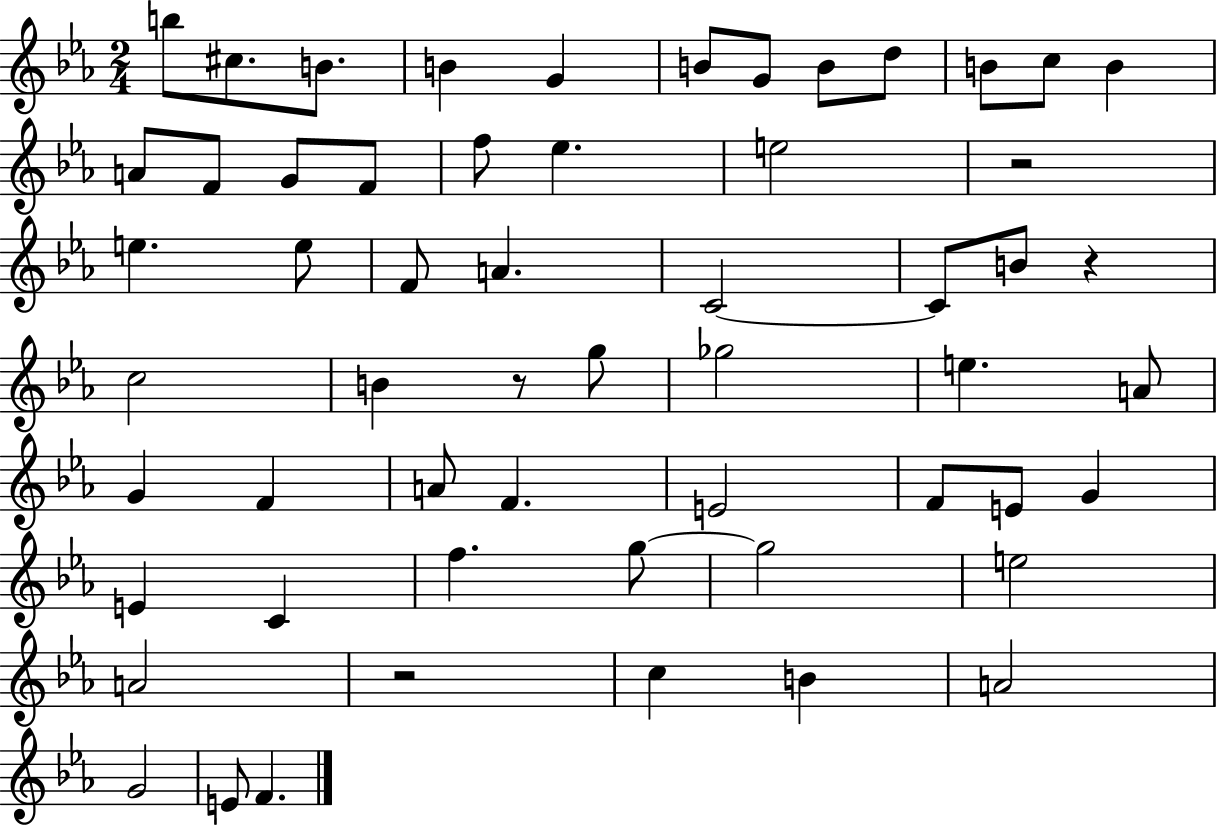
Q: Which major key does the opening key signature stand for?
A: Eb major